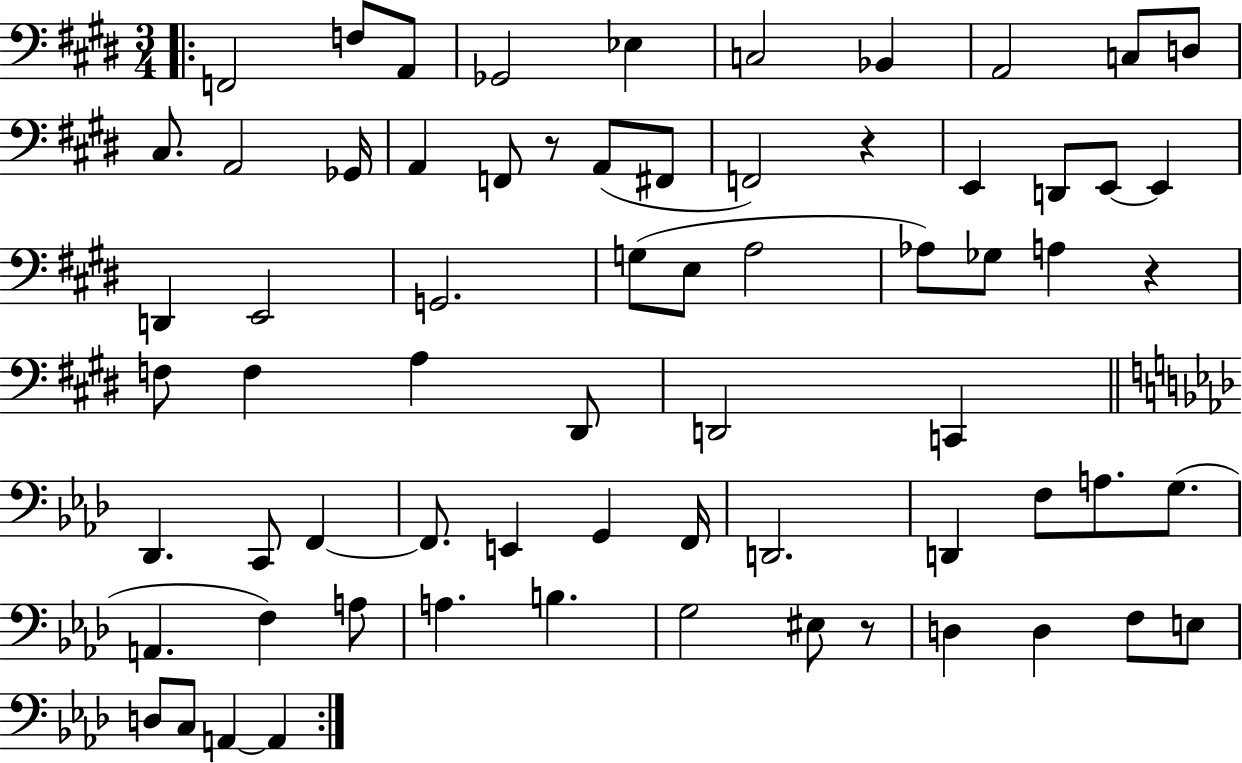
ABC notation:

X:1
T:
M:3/4
L:1/8
K:E clef=bass
|: =F,,4 =F, A,, | _G,,4 _E,2 | =C,4 _B,,2 | A,,4 =C, =D, |
C,3/2 A,,4 _G,,/2 | A,,2 =F,, z (A,, ^F,, | =F,,4) z2 | E,,2 =D,, E,,- E,,2 |
=D,,2 E,,4 | =G,,6 | (=G, E, A,4 | _A,) _G, =A,2 z2 |
=F, =F,2 A,2 D,, | =D,,4 =C,,2 ||
K:Ab clef=bass
D,,3 C,, F,,2- | F,,3/2 =E,,2 G,,2 F,,/2 | =D,,6 | =D,,2 F, =A,3/2 (G,3/2 |
=A,,3 F,2) =A, | =A,3 =B,3 | G,4 ^E, z | =D,2 =D,2 F, =E, |
=D, C, =A,,2- =A,,2 :|